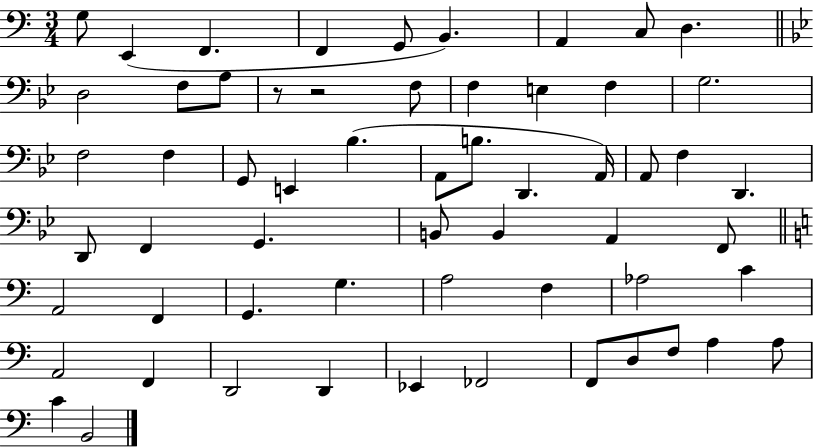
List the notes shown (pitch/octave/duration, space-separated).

G3/e E2/q F2/q. F2/q G2/e B2/q. A2/q C3/e D3/q. D3/h F3/e A3/e R/e R/h F3/e F3/q E3/q F3/q G3/h. F3/h F3/q G2/e E2/q Bb3/q. A2/e B3/e. D2/q. A2/s A2/e F3/q D2/q. D2/e F2/q G2/q. B2/e B2/q A2/q F2/e A2/h F2/q G2/q. G3/q. A3/h F3/q Ab3/h C4/q A2/h F2/q D2/h D2/q Eb2/q Fb2/h F2/e D3/e F3/e A3/q A3/e C4/q B2/h